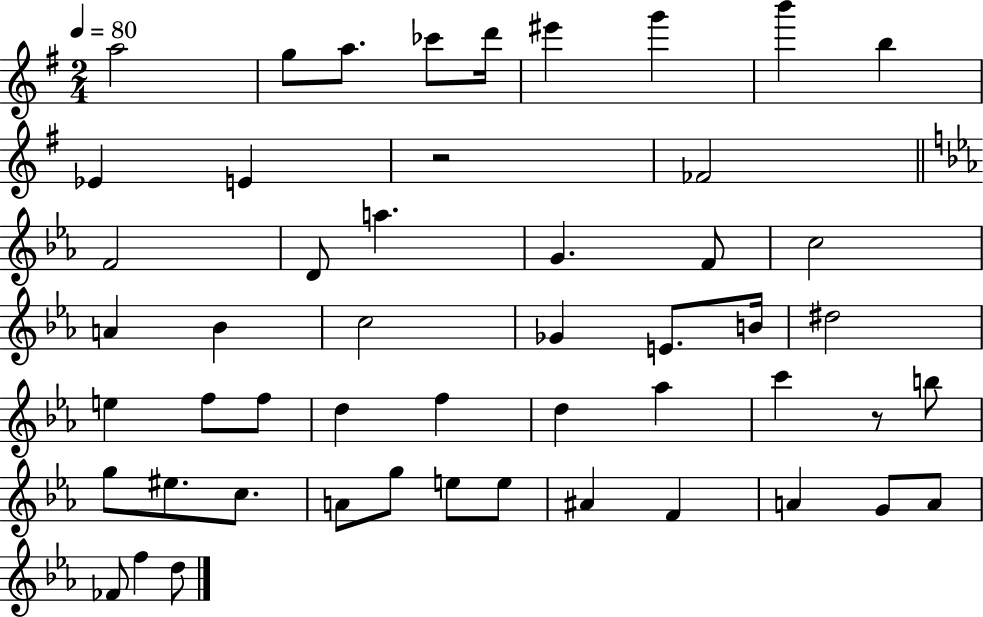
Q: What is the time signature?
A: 2/4